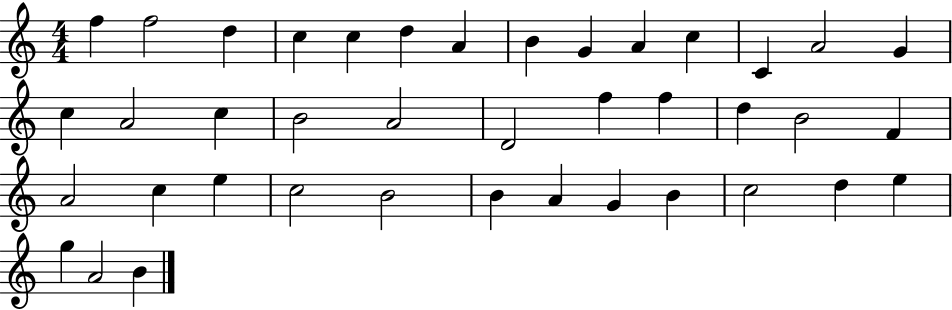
X:1
T:
M:4/4
L:1/8
K:C
f2 f4 d2 | c2 c2 d2 A2 | B2 G2 A2 c2 | C2 A4 G2 |
c2 A4 c2 | B4 A4 | D4 f2 f2 | d2 B4 F2 |
A4 c2 e2 | c4 B4 | B2 A2 G2 B2 | c4 d2 e2 |
g2 A4 B2 |]